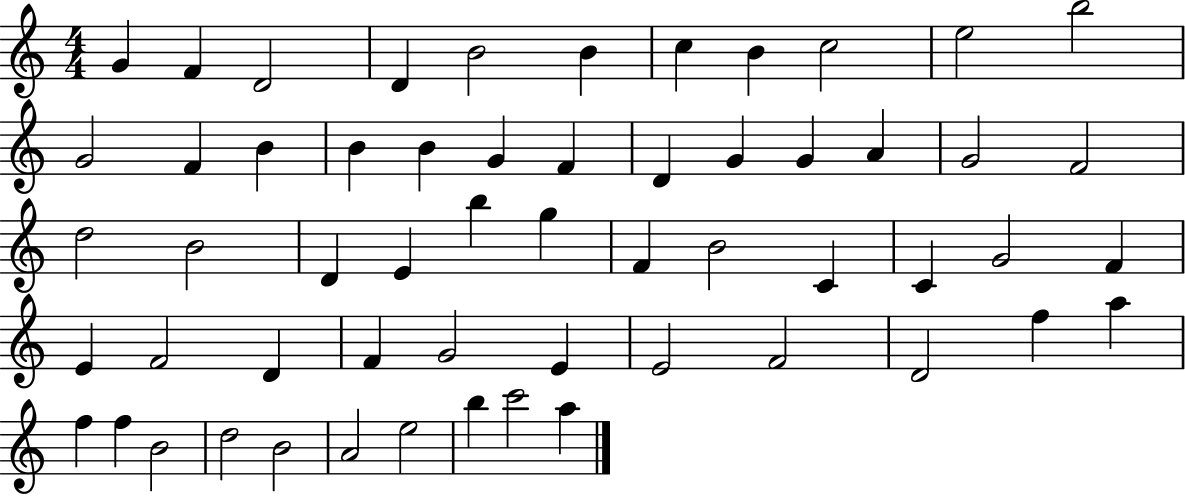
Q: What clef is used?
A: treble